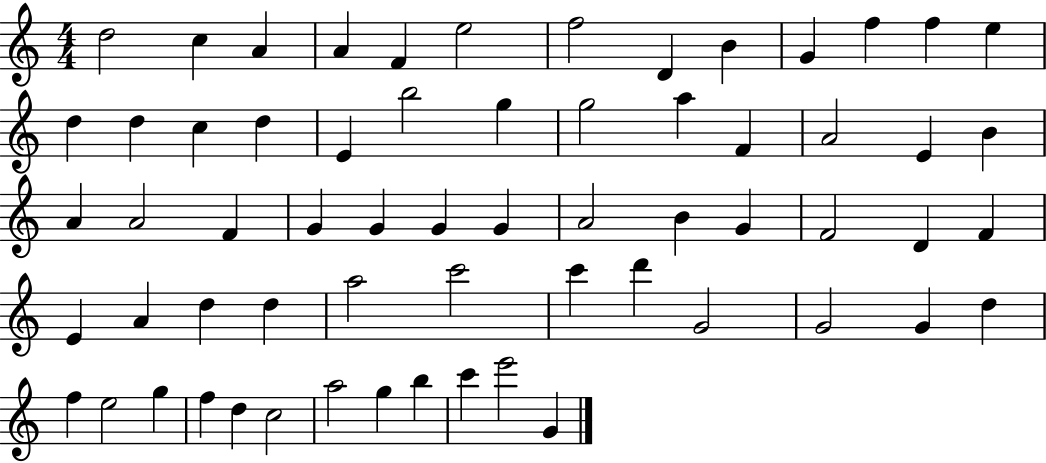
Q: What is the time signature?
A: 4/4